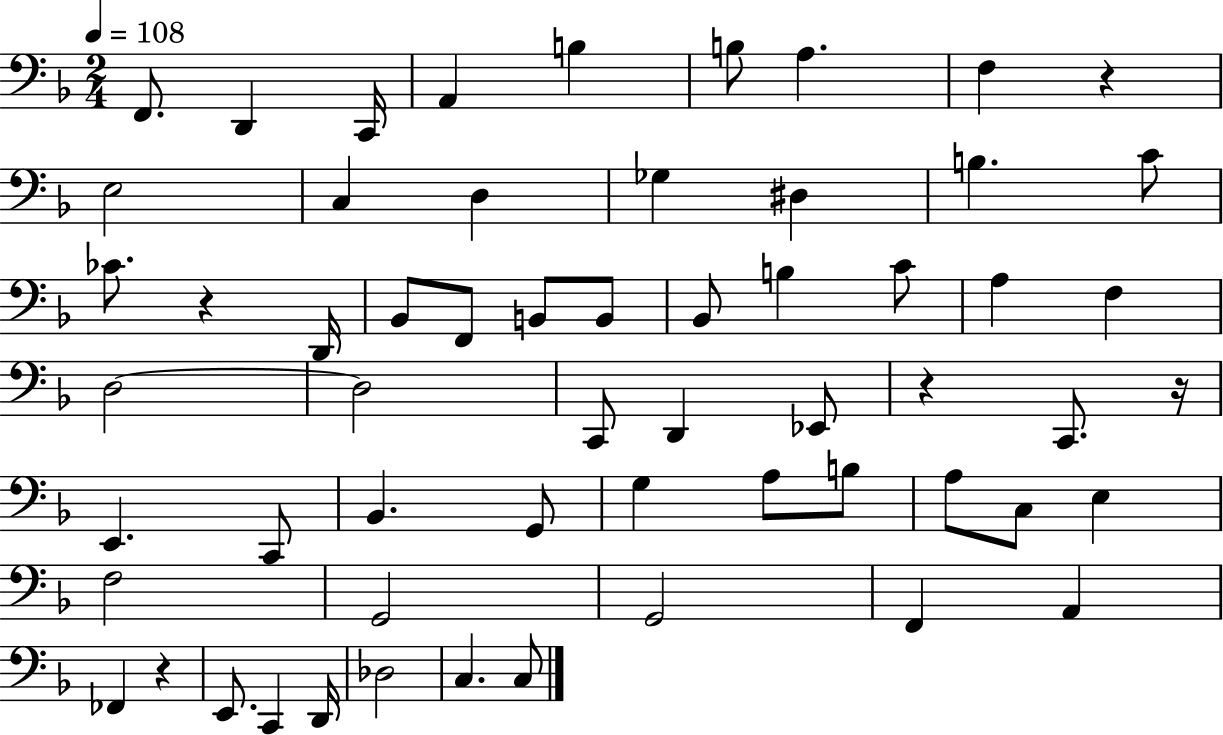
{
  \clef bass
  \numericTimeSignature
  \time 2/4
  \key f \major
  \tempo 4 = 108
  f,8. d,4 c,16 | a,4 b4 | b8 a4. | f4 r4 | \break e2 | c4 d4 | ges4 dis4 | b4. c'8 | \break ces'8. r4 d,16 | bes,8 f,8 b,8 b,8 | bes,8 b4 c'8 | a4 f4 | \break d2~ | d2 | c,8 d,4 ees,8 | r4 c,8. r16 | \break e,4. c,8 | bes,4. g,8 | g4 a8 b8 | a8 c8 e4 | \break f2 | g,2 | g,2 | f,4 a,4 | \break fes,4 r4 | e,8. c,4 d,16 | des2 | c4. c8 | \break \bar "|."
}